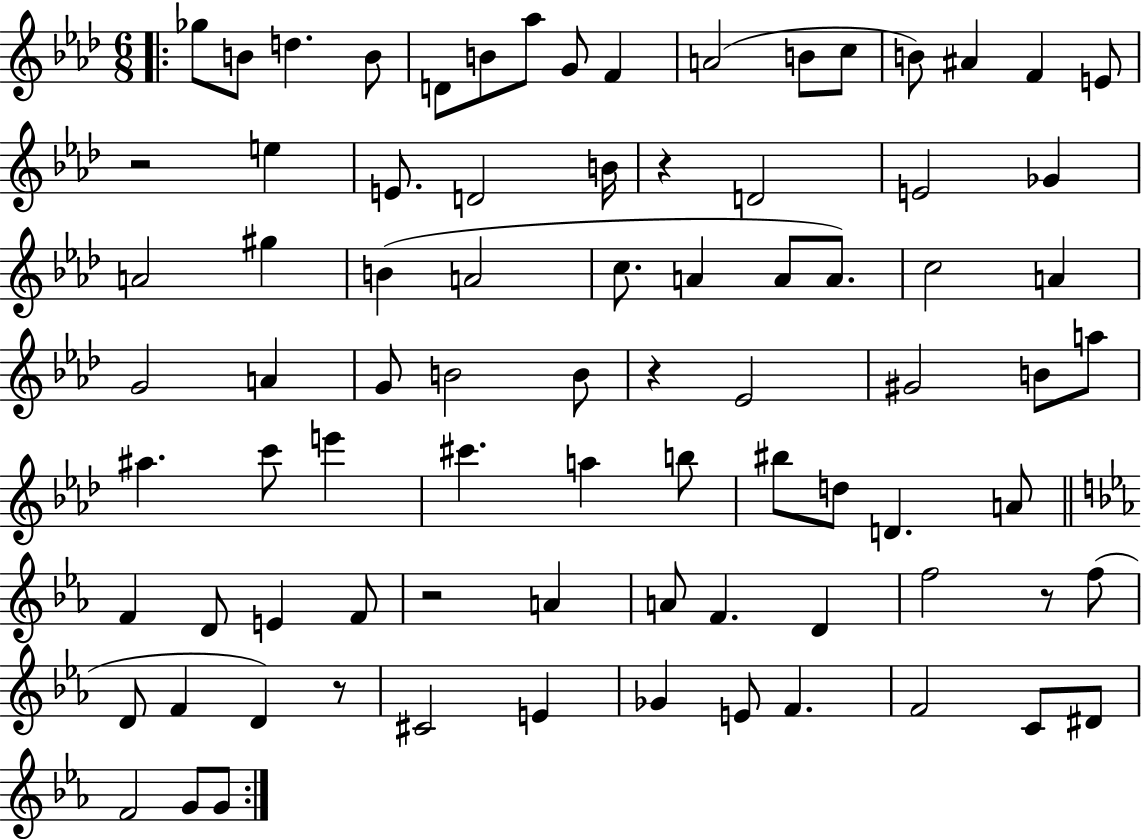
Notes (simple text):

Gb5/e B4/e D5/q. B4/e D4/e B4/e Ab5/e G4/e F4/q A4/h B4/e C5/e B4/e A#4/q F4/q E4/e R/h E5/q E4/e. D4/h B4/s R/q D4/h E4/h Gb4/q A4/h G#5/q B4/q A4/h C5/e. A4/q A4/e A4/e. C5/h A4/q G4/h A4/q G4/e B4/h B4/e R/q Eb4/h G#4/h B4/e A5/e A#5/q. C6/e E6/q C#6/q. A5/q B5/e B#5/e D5/e D4/q. A4/e F4/q D4/e E4/q F4/e R/h A4/q A4/e F4/q. D4/q F5/h R/e F5/e D4/e F4/q D4/q R/e C#4/h E4/q Gb4/q E4/e F4/q. F4/h C4/e D#4/e F4/h G4/e G4/e